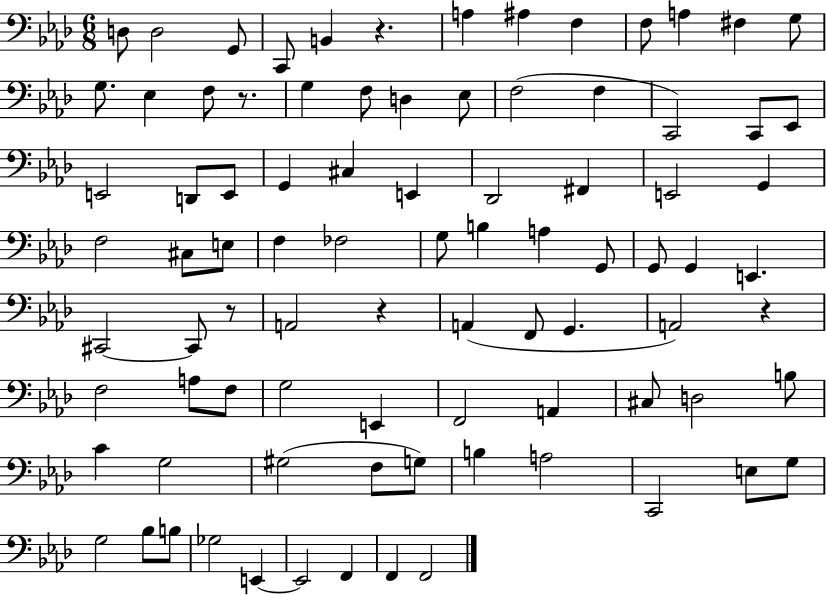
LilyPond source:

{
  \clef bass
  \numericTimeSignature
  \time 6/8
  \key aes \major
  d8 d2 g,8 | c,8 b,4 r4. | a4 ais4 f4 | f8 a4 fis4 g8 | \break g8. ees4 f8 r8. | g4 f8 d4 ees8 | f2( f4 | c,2) c,8 ees,8 | \break e,2 d,8 e,8 | g,4 cis4 e,4 | des,2 fis,4 | e,2 g,4 | \break f2 cis8 e8 | f4 fes2 | g8 b4 a4 g,8 | g,8 g,4 e,4. | \break cis,2~ cis,8 r8 | a,2 r4 | a,4( f,8 g,4. | a,2) r4 | \break f2 a8 f8 | g2 e,4 | f,2 a,4 | cis8 d2 b8 | \break c'4 g2 | gis2( f8 g8) | b4 a2 | c,2 e8 g8 | \break g2 bes8 b8 | ges2 e,4~ | e,2 f,4 | f,4 f,2 | \break \bar "|."
}